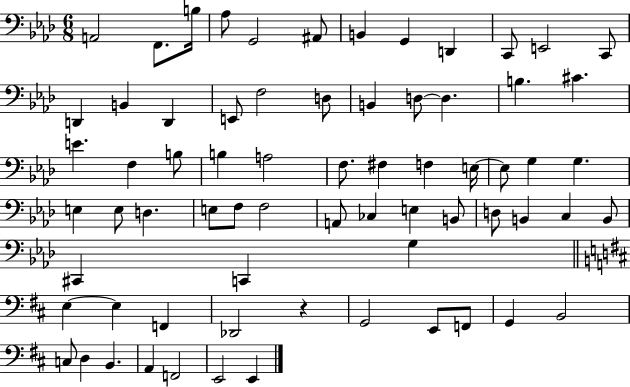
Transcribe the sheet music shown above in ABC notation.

X:1
T:
M:6/8
L:1/8
K:Ab clef=bass
=A,,4 F,,3/2 =B,/2 | A, G,,4 ^A,, | =B,,2 G,,2 =D,,2 | C,, =E,,4 C,, |
=D,,2 =B,,2 =D,,2 | =E,, F,4 =D, | =B,,2 =D,- =D,3 | =B,3 ^C3 |
=E3 F,2 =B, | =B,2 =A,4 | F,3/2 ^F,2 =F,2 =E,/2- | =E, G,2 G,3 |
=E,2 =E, =D,3 | =E, F, F,4 | =A,, _C,2 =E,2 =B,, | =D, =B,,2 C,2 =B,, |
^C,,2 =C,,2 G,2 ||
K:D clef=bass
E,2- E,2 =F,,2 | _D,,4 z2 | G,,4 E,, =F,, | G,,2 B,,4 |
=C, D,2 B,,3 | A,,2 =F,,4 | E,,4 E,,2 |]